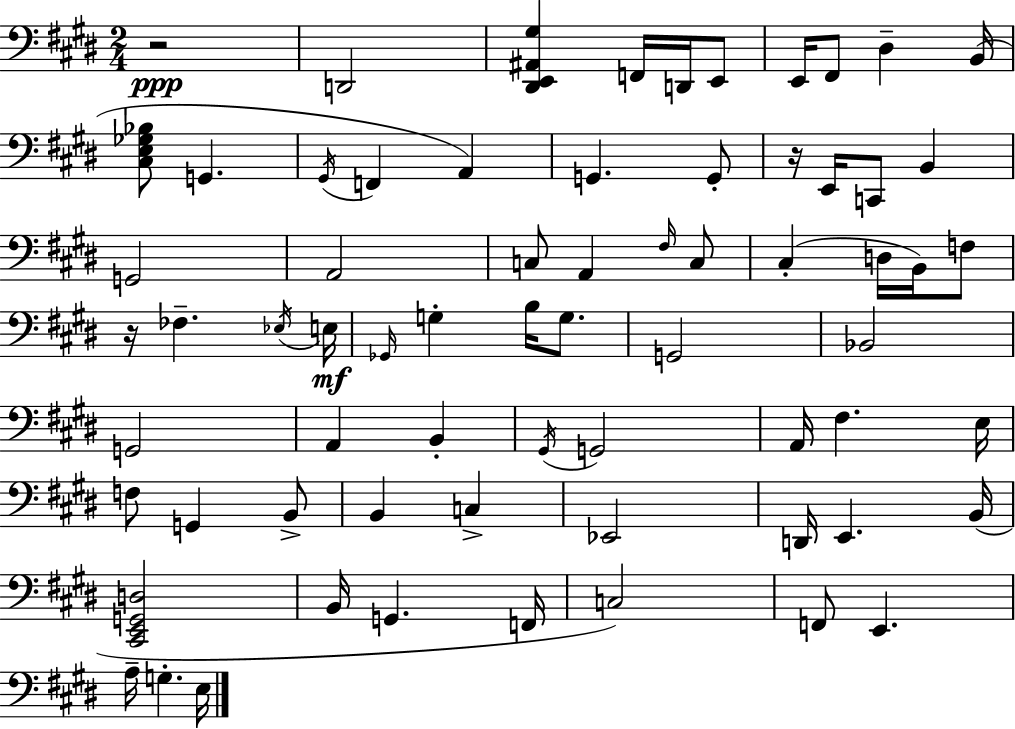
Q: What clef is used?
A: bass